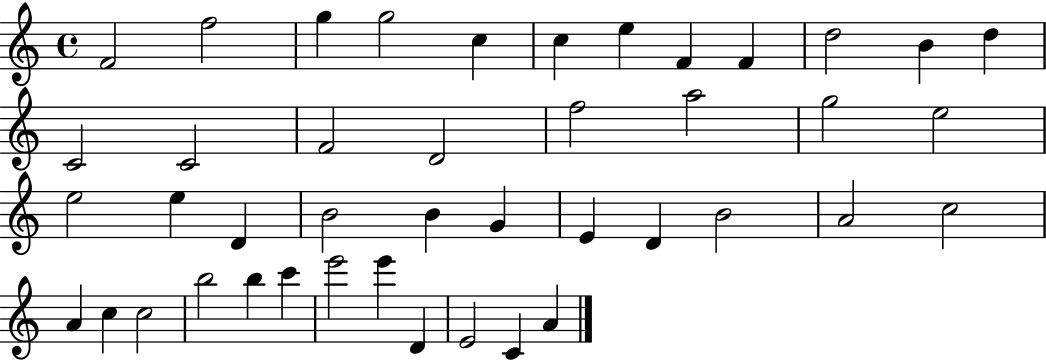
{
  \clef treble
  \time 4/4
  \defaultTimeSignature
  \key c \major
  f'2 f''2 | g''4 g''2 c''4 | c''4 e''4 f'4 f'4 | d''2 b'4 d''4 | \break c'2 c'2 | f'2 d'2 | f''2 a''2 | g''2 e''2 | \break e''2 e''4 d'4 | b'2 b'4 g'4 | e'4 d'4 b'2 | a'2 c''2 | \break a'4 c''4 c''2 | b''2 b''4 c'''4 | e'''2 e'''4 d'4 | e'2 c'4 a'4 | \break \bar "|."
}